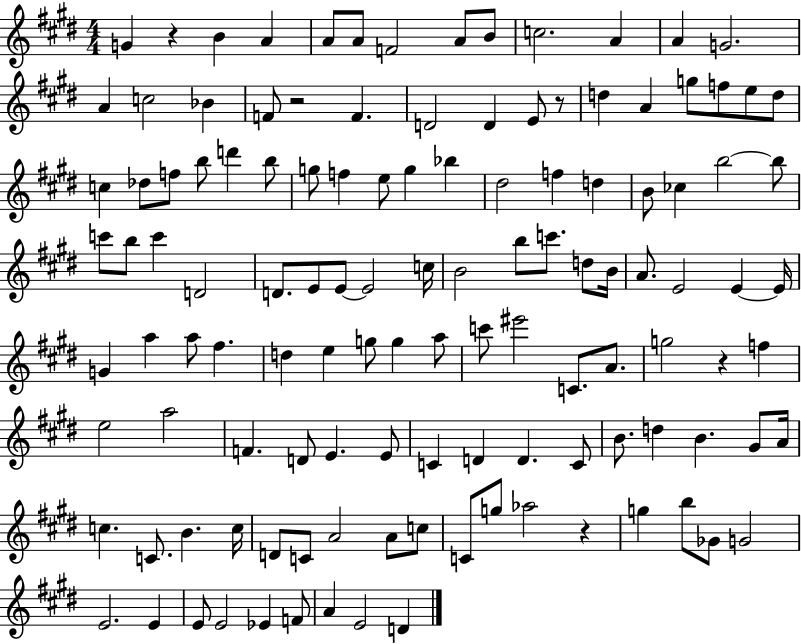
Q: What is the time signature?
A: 4/4